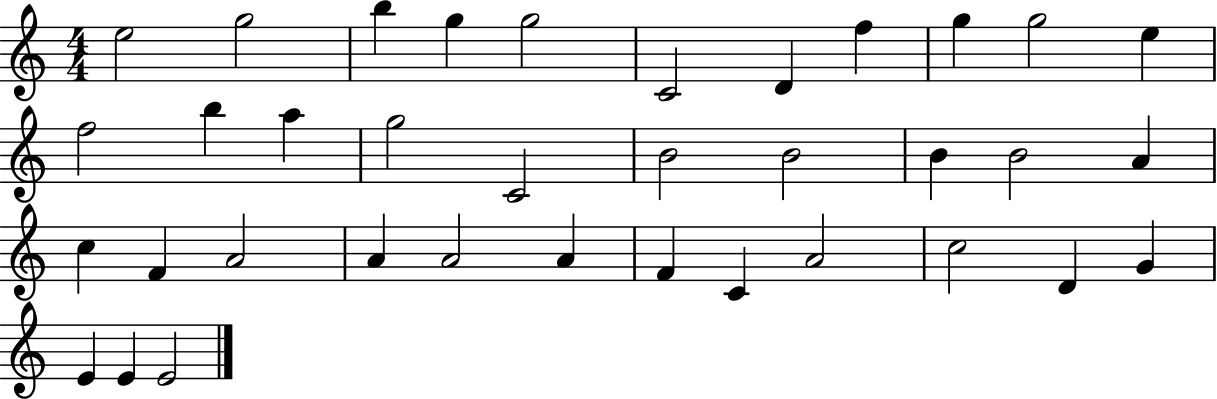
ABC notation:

X:1
T:
M:4/4
L:1/8
K:C
e4 g4 | b2 g2 g4 | C4 D2 f2 | g2 g4 e2 |
f4 b2 a2 | g4 C4 | B4 B4 | B2 B4 A2 |
c2 F2 A4 | A2 A4 A2 | F2 C2 A4 | c4 D2 G2 |
E2 E2 E4 |]